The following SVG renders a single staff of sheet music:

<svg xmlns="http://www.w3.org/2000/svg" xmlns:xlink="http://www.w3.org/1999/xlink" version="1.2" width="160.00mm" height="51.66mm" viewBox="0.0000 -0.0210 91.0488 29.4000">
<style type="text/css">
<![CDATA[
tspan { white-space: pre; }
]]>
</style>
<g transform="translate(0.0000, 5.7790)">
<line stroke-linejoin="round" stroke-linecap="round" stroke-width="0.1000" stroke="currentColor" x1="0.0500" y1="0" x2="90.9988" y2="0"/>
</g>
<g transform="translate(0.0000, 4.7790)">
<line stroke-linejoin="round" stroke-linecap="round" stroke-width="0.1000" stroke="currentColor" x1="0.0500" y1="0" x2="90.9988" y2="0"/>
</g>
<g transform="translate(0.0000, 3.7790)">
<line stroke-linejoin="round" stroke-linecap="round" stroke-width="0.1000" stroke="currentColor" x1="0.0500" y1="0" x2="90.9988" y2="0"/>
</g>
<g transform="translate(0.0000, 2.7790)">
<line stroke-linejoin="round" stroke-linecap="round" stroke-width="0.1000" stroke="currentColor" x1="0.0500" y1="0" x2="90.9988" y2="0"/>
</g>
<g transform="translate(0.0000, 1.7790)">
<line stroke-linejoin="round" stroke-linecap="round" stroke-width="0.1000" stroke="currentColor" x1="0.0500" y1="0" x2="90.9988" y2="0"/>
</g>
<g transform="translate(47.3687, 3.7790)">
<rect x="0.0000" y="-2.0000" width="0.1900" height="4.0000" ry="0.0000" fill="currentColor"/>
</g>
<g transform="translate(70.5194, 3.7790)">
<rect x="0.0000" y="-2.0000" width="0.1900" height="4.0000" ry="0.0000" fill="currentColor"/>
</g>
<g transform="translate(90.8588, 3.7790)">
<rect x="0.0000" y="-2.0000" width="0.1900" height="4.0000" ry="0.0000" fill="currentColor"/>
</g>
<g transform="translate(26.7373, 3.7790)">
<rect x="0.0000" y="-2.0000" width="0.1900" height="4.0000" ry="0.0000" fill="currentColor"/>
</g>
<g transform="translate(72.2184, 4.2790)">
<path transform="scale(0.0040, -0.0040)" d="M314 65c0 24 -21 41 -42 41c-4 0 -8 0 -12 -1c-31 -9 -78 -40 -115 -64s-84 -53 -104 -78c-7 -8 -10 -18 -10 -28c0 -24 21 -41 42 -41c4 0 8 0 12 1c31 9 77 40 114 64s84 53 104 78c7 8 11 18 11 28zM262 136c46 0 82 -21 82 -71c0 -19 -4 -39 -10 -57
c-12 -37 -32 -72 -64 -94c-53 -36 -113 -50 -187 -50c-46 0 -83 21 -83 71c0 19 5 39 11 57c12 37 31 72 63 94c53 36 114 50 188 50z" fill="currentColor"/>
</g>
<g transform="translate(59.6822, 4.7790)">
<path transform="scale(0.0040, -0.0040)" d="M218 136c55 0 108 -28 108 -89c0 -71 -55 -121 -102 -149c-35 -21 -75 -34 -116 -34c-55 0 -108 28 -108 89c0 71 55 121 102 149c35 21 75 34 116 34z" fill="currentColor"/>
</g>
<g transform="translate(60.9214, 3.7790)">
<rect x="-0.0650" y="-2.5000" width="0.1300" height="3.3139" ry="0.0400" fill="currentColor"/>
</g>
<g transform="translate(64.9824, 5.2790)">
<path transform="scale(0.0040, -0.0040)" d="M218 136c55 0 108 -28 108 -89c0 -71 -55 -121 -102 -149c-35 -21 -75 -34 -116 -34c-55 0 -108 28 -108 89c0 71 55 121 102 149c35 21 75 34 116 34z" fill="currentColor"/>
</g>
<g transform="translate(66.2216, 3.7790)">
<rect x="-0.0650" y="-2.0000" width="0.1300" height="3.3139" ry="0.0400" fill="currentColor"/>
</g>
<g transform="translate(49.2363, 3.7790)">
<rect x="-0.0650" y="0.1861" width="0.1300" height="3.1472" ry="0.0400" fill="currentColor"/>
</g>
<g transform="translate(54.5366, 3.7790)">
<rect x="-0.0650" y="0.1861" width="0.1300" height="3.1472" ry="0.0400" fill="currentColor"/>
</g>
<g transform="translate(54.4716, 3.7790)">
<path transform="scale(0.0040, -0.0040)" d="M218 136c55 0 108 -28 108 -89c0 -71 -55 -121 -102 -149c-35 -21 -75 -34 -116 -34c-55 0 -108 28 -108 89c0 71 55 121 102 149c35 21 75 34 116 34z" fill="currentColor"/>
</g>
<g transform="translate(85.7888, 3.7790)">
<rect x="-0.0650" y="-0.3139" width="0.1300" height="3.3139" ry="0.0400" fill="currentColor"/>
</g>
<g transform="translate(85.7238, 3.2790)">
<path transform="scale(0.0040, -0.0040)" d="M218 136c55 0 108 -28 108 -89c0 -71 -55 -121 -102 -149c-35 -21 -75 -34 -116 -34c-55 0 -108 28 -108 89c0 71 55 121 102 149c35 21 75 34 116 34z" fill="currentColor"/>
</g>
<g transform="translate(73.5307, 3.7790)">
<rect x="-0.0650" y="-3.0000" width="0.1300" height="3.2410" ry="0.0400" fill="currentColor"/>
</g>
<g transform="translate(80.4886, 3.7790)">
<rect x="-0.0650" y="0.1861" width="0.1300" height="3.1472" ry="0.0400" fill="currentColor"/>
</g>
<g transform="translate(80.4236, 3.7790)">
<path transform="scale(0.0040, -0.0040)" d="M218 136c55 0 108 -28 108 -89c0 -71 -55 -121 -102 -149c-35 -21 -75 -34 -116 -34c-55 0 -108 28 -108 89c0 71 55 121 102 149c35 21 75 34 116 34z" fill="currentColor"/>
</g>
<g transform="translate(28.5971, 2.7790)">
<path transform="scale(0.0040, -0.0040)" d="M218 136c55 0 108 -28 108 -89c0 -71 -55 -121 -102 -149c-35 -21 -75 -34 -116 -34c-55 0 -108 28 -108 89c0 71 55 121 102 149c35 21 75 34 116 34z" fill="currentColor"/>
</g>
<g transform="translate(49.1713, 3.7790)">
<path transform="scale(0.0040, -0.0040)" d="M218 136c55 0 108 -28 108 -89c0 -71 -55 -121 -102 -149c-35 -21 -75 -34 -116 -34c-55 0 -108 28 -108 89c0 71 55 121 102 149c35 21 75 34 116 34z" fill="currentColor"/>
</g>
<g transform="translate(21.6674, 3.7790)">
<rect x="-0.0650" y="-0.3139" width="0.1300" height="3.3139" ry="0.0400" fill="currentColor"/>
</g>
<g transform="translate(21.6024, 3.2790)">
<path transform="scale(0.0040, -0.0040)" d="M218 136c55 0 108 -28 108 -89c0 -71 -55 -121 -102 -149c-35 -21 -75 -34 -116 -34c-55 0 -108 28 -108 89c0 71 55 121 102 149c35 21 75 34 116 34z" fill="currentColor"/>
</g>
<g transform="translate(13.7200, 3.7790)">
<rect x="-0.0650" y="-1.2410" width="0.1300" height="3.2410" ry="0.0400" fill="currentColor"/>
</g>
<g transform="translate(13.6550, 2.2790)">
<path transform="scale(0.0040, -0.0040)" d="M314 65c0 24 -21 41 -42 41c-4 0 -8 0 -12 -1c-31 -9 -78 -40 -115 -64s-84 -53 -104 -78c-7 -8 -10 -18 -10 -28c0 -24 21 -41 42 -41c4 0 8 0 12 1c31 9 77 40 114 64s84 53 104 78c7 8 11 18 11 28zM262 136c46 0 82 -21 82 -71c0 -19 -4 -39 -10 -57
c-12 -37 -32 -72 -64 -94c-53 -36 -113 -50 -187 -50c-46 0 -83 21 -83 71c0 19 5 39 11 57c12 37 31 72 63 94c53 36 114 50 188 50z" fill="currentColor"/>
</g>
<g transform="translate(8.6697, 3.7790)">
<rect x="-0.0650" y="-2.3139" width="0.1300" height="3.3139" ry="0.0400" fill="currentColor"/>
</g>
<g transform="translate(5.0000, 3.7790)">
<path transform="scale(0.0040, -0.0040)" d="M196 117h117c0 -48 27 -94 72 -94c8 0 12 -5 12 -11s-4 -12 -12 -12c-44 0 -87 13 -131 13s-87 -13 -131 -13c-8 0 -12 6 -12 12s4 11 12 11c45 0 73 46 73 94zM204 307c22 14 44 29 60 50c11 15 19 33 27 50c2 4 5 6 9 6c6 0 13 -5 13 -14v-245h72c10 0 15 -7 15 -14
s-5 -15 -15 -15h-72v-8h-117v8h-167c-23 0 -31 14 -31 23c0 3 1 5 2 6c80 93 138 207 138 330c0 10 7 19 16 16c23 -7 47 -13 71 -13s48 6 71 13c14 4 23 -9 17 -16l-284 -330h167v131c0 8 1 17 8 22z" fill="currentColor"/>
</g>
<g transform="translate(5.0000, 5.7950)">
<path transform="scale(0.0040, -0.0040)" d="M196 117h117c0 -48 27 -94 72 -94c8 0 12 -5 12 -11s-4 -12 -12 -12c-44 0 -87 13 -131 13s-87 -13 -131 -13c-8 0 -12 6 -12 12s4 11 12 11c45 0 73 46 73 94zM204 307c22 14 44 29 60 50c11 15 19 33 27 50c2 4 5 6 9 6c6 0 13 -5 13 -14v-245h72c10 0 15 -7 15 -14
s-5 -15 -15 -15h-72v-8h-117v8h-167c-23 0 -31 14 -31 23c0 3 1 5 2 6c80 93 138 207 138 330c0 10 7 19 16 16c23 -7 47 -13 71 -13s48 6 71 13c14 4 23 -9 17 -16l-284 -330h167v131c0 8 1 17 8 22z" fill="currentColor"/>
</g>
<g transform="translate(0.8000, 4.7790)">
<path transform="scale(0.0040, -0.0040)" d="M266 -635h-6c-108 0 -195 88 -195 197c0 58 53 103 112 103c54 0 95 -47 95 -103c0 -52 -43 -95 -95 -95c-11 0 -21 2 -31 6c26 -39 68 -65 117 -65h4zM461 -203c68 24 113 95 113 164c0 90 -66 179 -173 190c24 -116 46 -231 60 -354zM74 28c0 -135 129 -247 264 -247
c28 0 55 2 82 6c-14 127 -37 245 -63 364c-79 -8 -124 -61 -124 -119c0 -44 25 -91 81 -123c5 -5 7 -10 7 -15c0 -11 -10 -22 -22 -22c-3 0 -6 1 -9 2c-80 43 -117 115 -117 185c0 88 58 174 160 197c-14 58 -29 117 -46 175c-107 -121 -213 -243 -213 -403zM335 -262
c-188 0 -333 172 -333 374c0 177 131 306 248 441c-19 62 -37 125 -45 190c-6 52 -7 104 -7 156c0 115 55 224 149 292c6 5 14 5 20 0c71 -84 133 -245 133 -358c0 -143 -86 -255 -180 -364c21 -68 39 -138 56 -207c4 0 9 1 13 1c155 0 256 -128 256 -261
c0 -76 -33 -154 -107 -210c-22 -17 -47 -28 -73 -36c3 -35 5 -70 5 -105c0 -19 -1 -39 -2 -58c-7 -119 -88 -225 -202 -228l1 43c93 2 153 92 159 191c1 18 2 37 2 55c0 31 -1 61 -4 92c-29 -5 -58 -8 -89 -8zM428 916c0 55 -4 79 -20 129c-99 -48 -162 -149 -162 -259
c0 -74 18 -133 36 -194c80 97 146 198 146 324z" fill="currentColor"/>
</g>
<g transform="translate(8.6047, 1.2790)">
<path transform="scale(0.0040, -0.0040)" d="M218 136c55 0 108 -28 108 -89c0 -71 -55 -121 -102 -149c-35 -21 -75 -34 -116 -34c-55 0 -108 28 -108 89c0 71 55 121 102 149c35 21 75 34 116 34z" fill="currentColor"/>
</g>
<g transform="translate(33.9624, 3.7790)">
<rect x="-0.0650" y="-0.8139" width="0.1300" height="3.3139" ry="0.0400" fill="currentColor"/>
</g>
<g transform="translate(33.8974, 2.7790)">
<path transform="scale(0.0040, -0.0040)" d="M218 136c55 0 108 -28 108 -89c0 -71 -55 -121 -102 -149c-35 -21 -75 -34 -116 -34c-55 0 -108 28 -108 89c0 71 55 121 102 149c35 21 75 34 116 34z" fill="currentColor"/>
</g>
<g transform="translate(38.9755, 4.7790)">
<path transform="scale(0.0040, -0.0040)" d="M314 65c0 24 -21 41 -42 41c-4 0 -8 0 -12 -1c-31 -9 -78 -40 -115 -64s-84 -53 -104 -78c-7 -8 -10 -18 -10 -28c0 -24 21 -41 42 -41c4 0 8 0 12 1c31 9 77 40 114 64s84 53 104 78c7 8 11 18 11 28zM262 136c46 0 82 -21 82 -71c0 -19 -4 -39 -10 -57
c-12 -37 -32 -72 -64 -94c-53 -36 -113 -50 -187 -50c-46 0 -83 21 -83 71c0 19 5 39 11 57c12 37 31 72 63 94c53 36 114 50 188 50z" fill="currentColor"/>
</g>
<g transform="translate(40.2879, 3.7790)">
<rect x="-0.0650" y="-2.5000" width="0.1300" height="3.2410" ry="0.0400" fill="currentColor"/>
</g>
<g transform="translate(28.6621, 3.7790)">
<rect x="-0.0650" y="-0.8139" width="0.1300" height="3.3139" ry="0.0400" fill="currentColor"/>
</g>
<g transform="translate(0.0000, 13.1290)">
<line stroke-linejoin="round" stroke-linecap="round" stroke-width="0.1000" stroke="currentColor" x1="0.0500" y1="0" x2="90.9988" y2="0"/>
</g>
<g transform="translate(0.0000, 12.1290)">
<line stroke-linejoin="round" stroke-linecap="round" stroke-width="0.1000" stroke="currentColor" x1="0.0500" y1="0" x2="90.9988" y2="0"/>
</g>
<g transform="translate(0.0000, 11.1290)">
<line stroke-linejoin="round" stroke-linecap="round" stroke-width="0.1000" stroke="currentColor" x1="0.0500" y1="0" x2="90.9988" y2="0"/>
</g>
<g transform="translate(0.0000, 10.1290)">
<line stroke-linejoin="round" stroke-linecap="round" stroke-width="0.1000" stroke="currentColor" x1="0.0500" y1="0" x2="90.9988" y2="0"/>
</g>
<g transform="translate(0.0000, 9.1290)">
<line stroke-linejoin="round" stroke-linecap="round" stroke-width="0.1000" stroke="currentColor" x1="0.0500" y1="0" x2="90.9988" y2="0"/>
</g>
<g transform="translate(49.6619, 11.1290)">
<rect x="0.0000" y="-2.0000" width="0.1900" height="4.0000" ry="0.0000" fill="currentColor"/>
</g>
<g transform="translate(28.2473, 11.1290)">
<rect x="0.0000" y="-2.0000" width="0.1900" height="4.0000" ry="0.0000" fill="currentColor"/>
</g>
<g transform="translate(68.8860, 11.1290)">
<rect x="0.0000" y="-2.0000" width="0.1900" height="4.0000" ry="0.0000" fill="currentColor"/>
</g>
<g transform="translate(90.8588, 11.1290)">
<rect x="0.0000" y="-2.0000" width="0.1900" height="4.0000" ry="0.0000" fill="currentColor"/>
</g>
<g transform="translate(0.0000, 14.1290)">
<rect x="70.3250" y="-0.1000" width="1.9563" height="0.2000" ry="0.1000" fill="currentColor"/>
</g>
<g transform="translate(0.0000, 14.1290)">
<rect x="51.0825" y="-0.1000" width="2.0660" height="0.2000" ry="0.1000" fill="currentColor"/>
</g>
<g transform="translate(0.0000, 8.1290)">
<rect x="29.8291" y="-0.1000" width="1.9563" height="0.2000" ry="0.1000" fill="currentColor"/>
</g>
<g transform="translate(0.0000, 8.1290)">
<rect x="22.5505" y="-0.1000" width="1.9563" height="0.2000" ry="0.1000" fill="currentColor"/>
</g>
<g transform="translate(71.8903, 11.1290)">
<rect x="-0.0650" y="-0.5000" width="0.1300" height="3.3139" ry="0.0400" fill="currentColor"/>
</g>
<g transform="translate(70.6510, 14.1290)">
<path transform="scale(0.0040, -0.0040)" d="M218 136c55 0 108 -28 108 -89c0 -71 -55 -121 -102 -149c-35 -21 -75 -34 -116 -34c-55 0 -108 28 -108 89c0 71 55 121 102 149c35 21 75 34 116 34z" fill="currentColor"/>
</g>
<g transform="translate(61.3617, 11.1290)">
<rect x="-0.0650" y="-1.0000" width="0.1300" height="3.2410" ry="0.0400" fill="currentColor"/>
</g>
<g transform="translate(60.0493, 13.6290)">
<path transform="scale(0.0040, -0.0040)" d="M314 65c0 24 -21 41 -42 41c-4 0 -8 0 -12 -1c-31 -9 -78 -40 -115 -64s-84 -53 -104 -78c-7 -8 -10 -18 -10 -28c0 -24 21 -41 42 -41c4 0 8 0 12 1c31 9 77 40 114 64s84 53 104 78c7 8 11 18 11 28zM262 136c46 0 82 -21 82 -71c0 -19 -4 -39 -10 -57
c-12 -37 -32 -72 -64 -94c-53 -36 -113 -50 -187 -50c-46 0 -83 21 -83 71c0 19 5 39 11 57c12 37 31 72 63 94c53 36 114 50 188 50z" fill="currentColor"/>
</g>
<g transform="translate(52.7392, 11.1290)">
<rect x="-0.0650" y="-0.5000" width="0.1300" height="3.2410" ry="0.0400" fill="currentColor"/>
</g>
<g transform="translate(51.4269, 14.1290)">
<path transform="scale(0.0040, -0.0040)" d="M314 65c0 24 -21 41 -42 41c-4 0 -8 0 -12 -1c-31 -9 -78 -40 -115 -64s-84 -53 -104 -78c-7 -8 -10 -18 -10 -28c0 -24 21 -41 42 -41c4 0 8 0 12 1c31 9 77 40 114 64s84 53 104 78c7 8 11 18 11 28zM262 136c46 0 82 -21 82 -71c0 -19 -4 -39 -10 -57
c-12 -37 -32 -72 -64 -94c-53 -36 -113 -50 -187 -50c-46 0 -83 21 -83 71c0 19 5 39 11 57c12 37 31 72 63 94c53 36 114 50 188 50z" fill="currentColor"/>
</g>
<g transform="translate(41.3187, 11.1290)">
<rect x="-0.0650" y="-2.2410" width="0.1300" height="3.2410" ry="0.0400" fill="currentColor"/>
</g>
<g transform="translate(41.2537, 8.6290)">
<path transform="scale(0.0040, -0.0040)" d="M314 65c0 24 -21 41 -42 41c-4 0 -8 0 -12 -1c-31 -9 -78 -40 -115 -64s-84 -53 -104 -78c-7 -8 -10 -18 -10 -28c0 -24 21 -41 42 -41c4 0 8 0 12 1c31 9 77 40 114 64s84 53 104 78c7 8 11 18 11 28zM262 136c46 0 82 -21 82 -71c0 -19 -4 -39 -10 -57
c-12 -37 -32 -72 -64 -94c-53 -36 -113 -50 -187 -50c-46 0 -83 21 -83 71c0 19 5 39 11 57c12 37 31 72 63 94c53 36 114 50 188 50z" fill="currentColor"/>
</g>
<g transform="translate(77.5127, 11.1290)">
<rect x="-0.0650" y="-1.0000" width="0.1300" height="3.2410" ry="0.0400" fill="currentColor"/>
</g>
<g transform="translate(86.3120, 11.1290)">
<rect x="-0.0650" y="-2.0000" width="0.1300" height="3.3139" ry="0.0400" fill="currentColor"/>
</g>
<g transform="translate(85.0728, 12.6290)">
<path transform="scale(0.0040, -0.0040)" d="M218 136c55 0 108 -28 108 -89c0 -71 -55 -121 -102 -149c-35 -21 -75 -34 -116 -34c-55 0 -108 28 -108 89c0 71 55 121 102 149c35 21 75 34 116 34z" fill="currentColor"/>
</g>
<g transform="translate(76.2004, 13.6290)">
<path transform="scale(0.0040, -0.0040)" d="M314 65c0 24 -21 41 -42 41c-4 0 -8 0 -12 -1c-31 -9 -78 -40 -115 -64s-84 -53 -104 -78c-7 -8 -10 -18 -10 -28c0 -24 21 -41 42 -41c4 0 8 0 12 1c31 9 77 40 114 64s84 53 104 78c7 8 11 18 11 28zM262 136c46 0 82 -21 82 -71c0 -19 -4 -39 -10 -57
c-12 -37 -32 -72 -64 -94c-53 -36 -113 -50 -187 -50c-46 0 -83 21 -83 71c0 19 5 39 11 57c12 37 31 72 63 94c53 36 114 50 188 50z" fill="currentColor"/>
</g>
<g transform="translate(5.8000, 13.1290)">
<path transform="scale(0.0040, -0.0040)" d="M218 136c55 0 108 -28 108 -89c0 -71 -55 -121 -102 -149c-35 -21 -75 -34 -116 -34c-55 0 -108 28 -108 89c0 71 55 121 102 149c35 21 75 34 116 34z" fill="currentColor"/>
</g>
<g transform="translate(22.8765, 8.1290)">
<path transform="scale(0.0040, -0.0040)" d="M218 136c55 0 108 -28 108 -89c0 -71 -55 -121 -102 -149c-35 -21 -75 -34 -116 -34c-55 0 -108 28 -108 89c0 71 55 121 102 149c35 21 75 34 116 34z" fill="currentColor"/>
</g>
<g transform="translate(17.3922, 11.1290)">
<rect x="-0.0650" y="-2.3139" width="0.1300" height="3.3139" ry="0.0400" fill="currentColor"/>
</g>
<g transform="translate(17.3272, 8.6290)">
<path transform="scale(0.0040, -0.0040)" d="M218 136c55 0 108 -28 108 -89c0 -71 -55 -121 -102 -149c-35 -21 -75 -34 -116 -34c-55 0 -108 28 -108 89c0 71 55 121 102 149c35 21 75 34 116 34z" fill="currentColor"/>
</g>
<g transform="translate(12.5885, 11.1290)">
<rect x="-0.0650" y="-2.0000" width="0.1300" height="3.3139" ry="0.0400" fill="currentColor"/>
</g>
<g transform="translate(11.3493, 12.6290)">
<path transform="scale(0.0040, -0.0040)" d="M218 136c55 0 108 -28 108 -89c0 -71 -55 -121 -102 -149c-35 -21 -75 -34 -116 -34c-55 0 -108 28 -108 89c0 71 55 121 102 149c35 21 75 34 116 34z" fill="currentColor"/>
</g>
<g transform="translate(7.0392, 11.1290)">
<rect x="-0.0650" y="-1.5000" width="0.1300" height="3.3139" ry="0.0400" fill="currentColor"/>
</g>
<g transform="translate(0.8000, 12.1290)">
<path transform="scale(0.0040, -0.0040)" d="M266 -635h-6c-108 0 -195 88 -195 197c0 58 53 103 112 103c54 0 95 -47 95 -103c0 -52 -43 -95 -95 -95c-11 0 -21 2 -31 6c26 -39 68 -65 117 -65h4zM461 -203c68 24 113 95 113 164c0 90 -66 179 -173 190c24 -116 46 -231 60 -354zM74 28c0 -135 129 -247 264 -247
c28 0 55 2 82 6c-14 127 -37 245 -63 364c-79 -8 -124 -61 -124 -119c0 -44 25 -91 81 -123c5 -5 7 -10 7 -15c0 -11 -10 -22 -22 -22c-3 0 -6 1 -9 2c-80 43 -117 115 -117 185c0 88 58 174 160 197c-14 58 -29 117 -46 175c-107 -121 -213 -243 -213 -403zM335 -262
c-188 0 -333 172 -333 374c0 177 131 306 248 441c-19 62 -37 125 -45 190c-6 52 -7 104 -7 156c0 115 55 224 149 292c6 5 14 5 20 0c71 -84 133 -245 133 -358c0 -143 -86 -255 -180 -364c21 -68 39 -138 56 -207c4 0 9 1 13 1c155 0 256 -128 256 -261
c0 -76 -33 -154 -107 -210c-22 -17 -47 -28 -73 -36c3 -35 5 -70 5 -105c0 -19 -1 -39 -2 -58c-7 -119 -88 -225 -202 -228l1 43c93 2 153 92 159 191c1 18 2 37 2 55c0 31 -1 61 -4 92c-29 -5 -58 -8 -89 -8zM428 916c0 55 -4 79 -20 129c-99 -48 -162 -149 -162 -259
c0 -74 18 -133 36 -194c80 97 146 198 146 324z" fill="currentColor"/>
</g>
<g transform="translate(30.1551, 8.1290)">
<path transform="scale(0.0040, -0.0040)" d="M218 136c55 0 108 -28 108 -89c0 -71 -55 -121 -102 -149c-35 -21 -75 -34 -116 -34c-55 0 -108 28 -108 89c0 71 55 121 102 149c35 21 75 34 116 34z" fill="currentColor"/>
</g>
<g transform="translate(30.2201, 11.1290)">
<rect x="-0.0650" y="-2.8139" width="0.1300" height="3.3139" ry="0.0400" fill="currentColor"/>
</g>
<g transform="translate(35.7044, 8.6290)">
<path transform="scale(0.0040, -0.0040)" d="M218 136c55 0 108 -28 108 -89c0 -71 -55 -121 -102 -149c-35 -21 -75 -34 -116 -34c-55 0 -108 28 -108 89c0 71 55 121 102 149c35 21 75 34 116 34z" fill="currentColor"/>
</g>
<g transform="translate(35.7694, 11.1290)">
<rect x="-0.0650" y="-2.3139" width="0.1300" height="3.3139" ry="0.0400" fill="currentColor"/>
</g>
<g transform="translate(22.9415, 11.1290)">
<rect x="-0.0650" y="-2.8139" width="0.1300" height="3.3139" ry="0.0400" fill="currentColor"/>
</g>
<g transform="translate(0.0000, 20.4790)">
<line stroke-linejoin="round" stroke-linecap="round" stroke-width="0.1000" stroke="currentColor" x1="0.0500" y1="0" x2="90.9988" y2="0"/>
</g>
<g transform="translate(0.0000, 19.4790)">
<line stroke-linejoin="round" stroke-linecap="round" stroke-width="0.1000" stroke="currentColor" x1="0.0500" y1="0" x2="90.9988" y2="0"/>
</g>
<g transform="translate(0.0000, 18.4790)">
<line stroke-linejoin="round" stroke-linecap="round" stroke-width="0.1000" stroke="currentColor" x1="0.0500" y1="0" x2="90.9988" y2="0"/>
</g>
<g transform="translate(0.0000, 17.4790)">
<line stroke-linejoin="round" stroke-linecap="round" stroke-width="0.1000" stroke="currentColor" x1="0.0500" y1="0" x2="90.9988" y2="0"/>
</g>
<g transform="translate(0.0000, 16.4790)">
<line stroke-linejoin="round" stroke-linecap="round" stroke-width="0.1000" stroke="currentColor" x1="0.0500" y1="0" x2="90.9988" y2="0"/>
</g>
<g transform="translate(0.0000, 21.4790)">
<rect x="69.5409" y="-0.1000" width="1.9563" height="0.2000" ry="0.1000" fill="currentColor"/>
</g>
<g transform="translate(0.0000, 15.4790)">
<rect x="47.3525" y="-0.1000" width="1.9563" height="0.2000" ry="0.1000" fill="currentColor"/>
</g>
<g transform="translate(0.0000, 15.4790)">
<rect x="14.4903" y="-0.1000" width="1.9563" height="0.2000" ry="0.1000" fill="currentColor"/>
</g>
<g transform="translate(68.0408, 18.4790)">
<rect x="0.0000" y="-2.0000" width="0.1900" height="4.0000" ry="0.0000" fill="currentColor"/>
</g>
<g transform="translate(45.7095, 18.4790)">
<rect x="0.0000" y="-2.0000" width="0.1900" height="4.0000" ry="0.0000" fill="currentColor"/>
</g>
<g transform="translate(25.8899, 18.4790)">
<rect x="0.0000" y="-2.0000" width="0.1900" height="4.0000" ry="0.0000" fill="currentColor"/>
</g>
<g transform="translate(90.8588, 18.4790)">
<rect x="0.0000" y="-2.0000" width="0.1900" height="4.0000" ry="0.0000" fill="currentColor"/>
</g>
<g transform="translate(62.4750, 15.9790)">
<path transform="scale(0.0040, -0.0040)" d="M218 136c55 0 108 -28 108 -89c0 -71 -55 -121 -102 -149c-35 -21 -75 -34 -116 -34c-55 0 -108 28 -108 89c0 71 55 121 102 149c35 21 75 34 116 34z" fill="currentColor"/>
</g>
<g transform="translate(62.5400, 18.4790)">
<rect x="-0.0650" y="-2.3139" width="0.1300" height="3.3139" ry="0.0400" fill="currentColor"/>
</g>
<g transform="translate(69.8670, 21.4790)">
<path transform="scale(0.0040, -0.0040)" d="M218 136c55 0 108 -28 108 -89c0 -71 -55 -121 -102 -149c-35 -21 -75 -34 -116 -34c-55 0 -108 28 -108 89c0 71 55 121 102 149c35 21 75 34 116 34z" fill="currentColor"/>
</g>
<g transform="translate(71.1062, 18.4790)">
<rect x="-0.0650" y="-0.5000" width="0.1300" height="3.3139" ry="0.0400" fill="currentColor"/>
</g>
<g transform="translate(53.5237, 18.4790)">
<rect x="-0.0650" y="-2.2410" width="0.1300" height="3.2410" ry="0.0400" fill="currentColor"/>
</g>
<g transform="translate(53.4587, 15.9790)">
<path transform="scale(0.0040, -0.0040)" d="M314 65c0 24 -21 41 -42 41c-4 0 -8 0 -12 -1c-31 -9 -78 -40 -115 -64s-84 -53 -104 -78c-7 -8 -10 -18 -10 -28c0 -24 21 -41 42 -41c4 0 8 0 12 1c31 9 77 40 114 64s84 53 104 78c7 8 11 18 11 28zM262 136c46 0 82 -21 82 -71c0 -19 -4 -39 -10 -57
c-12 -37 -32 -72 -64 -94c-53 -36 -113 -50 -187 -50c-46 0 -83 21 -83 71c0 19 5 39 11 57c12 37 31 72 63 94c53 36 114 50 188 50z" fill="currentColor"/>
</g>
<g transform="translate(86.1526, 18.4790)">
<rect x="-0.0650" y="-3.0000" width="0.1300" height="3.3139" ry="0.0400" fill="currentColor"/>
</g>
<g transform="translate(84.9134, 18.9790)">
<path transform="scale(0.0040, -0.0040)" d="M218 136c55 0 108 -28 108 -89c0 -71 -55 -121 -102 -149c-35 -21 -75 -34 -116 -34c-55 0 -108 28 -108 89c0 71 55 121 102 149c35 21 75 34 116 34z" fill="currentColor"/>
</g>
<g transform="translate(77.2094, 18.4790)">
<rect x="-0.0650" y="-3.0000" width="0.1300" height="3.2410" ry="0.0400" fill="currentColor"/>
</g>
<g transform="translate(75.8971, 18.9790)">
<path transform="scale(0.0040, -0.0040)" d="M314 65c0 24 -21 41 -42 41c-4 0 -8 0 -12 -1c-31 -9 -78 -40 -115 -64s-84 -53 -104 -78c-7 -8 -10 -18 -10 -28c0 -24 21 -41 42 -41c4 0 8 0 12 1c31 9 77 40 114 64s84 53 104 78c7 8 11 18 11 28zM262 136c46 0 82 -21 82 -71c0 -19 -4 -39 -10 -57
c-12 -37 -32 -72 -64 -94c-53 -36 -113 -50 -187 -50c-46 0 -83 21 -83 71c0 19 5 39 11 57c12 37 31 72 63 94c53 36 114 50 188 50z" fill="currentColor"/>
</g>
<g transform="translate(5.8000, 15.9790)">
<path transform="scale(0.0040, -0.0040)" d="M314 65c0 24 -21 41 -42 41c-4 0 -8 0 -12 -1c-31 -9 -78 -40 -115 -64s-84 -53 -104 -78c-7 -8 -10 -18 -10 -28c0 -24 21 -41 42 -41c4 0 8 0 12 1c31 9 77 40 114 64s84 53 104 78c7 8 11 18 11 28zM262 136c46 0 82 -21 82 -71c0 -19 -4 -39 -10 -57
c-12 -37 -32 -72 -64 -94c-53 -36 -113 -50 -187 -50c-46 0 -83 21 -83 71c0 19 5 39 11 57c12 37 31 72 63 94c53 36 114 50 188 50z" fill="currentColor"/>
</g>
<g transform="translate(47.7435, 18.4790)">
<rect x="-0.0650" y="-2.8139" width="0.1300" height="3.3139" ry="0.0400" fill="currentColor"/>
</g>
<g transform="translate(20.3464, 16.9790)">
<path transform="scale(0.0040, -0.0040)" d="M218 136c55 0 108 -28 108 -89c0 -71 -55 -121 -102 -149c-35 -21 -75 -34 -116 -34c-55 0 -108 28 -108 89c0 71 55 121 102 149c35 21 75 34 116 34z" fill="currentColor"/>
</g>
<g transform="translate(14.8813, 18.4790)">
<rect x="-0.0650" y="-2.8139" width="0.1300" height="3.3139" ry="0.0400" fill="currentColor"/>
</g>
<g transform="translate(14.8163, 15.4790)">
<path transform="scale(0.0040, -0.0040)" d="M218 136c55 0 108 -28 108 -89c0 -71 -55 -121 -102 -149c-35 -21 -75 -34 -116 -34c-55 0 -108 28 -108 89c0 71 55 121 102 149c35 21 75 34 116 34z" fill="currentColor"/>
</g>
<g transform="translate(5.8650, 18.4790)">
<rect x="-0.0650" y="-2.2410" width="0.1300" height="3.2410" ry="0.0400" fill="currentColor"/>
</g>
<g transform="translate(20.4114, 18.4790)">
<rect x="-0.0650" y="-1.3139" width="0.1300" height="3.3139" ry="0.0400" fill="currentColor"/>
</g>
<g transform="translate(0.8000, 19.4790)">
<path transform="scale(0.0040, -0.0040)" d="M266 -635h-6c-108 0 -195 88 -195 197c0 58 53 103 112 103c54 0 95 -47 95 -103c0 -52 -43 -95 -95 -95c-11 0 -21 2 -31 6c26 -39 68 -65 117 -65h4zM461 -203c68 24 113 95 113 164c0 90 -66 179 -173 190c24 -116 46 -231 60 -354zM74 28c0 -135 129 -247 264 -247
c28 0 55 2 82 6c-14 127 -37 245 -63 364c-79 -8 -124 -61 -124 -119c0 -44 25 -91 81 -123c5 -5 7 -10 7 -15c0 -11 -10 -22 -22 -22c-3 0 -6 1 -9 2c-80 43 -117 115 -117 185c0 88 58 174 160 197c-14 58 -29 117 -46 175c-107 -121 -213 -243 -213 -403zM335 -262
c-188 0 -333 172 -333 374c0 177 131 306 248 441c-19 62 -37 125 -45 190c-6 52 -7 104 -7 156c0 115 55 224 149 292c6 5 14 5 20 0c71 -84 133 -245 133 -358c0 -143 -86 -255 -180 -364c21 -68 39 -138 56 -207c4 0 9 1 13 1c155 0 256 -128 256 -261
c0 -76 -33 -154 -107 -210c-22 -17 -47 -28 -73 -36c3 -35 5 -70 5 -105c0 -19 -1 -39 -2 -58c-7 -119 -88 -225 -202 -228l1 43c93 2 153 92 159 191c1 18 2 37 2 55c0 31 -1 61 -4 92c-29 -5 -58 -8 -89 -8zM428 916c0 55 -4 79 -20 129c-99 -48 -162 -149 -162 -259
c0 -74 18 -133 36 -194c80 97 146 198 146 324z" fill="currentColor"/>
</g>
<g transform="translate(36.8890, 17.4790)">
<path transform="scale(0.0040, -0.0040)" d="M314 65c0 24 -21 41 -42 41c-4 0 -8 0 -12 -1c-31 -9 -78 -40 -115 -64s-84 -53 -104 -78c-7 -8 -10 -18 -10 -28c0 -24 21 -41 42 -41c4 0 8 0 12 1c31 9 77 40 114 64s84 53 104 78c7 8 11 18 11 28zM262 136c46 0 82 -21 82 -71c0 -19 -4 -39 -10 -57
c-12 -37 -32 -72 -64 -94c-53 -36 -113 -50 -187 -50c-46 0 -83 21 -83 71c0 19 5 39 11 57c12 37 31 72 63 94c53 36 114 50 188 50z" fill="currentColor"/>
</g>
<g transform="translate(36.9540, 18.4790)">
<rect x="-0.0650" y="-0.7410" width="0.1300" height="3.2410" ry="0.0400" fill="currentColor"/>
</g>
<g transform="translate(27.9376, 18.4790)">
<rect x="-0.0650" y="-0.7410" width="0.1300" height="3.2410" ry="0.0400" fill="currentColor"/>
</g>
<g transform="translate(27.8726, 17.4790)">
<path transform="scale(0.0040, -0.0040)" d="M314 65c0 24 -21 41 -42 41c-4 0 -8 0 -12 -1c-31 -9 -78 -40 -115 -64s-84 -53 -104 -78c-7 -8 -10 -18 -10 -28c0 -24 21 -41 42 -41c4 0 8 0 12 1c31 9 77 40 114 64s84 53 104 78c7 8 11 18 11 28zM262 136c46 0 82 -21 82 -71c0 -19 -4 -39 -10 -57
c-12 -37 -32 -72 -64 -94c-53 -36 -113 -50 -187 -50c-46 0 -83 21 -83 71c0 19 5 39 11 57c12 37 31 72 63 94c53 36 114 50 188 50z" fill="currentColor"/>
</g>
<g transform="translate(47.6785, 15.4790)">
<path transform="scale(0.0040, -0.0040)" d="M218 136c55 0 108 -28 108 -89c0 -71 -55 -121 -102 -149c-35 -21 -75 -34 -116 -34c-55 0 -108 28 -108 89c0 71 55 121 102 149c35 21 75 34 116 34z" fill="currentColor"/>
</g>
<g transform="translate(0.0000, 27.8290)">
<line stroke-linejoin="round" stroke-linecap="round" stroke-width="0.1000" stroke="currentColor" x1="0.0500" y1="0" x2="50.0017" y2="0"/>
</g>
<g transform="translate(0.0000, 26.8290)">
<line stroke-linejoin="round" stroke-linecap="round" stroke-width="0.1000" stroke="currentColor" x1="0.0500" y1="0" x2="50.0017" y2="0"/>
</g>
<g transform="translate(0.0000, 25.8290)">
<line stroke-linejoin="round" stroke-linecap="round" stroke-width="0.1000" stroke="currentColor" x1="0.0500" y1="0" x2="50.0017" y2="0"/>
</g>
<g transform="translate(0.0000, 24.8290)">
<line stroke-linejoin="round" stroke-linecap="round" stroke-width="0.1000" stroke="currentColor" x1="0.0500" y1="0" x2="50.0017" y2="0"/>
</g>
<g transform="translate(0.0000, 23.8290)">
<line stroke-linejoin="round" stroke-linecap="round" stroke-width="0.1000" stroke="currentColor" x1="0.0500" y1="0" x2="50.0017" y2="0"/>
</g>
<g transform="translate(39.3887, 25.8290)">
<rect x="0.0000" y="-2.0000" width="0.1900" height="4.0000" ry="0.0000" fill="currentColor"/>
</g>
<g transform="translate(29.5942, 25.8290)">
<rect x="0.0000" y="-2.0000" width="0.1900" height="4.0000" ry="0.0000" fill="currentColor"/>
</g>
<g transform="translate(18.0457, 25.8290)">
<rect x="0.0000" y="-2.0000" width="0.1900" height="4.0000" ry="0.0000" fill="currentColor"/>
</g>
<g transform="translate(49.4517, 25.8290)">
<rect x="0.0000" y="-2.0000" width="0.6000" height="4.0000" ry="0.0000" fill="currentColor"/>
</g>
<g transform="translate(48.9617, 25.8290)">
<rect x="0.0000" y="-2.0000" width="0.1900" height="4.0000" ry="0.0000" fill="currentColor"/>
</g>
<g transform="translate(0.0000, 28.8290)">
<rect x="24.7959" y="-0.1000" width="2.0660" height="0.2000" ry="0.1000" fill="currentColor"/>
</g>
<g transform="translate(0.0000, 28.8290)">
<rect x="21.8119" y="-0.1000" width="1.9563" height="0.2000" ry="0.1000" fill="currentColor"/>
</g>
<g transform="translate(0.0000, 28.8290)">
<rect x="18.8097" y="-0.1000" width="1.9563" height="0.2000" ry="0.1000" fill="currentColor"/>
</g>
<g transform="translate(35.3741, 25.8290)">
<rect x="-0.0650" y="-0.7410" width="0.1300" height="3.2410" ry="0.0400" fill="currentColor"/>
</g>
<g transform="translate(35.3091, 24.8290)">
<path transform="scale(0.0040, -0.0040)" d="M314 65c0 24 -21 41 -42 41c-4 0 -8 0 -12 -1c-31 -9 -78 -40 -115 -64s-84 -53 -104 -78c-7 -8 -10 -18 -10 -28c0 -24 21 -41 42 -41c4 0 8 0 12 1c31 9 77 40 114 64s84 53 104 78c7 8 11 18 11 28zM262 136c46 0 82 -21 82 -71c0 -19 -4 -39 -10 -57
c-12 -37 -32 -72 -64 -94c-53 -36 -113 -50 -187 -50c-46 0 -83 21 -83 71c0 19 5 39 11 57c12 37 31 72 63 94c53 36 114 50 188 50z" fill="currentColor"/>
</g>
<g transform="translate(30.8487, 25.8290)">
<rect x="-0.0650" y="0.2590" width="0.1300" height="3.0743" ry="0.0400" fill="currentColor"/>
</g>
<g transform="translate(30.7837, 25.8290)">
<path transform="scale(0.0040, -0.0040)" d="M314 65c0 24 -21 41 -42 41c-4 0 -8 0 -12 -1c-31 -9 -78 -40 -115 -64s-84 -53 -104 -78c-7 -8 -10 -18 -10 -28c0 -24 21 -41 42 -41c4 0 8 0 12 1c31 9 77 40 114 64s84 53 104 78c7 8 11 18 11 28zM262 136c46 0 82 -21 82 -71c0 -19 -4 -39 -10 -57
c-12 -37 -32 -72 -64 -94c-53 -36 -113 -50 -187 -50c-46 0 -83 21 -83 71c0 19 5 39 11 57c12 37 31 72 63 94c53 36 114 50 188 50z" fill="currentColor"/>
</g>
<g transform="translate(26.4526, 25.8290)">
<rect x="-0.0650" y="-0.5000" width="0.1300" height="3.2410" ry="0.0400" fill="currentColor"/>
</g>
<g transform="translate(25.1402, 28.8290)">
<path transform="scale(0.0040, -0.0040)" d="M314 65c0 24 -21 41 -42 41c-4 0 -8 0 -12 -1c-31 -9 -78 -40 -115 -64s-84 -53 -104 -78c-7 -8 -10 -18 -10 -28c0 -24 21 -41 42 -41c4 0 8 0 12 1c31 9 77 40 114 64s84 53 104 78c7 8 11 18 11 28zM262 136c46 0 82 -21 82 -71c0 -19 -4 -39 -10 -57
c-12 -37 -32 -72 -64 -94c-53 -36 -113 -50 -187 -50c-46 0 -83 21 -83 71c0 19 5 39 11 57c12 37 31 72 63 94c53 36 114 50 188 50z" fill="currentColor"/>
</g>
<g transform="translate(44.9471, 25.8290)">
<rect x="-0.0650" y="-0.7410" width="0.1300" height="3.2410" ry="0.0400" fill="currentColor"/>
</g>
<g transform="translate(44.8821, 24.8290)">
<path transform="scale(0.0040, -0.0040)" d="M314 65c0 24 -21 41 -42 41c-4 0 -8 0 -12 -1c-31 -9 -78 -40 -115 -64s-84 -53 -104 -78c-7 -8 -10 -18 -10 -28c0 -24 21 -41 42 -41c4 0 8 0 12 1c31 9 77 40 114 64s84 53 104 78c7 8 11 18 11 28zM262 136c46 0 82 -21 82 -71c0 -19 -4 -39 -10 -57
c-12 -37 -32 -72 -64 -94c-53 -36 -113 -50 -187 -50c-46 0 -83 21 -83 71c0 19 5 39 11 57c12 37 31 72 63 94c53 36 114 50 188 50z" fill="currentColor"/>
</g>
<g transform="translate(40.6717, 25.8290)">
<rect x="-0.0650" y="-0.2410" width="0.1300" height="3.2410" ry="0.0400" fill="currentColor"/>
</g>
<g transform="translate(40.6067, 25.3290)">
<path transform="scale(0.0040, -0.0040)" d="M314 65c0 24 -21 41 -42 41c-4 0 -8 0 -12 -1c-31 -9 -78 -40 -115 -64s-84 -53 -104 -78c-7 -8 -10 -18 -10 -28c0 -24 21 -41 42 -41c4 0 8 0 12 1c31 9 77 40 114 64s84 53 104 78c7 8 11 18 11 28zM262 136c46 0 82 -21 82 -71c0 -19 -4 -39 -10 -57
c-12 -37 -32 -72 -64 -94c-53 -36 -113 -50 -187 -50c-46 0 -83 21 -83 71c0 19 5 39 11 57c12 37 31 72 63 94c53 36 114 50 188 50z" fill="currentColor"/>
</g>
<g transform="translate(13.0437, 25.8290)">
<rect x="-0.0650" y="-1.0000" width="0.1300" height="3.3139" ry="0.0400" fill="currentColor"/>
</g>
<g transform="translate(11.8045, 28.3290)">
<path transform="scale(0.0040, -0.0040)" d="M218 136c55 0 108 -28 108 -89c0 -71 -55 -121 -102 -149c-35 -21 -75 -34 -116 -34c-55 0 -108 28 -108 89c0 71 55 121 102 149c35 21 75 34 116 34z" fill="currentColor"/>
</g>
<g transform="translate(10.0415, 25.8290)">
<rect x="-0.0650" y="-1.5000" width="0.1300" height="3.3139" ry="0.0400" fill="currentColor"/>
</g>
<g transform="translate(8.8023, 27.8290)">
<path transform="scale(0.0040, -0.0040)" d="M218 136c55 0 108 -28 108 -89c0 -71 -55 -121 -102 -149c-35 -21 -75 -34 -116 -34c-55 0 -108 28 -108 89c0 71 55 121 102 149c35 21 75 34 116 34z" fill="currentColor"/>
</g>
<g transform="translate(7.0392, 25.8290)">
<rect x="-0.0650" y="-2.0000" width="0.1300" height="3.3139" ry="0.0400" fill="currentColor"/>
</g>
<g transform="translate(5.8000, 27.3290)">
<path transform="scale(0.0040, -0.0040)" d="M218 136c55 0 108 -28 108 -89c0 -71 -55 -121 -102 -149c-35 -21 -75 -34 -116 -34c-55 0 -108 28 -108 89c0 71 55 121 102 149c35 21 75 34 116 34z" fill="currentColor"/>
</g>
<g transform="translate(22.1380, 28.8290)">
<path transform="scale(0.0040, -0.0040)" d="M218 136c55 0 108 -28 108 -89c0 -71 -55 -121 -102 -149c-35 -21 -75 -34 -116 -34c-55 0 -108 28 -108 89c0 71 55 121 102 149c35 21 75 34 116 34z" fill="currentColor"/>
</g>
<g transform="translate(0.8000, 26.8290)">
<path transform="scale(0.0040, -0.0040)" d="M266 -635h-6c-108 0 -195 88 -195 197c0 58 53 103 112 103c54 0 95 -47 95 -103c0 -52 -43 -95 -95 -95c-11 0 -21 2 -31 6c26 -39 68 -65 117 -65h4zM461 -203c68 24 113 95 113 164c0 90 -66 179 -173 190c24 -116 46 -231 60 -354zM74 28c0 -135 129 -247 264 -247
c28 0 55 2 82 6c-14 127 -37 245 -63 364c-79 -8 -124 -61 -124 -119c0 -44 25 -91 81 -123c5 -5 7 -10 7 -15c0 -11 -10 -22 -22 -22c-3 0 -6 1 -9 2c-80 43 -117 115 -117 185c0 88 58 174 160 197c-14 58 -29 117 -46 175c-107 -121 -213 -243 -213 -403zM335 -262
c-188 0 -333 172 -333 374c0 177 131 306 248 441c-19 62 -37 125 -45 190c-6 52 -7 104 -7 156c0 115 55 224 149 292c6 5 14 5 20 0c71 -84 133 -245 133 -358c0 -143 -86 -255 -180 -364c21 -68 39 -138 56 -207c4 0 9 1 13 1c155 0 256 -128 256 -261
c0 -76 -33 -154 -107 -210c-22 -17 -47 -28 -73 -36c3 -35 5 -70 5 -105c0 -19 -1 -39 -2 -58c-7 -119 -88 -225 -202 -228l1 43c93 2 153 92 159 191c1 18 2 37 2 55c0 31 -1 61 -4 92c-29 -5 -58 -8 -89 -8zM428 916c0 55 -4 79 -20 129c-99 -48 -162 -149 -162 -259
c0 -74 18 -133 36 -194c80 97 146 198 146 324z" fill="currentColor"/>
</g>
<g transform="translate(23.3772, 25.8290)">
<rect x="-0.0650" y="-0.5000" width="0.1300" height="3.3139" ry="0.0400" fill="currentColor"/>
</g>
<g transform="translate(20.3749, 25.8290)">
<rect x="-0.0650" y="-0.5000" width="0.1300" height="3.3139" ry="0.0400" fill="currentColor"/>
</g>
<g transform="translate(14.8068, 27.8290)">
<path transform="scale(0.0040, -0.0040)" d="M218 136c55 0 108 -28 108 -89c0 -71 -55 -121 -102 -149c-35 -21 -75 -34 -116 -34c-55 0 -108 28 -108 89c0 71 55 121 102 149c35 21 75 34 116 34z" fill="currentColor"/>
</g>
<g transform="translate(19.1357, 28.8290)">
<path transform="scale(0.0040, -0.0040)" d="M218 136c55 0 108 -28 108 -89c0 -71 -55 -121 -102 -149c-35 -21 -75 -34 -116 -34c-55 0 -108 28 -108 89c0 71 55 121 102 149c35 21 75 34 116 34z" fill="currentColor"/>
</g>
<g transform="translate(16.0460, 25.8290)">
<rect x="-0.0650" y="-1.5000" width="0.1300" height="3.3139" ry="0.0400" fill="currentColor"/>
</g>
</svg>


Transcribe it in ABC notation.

X:1
T:
M:4/4
L:1/8
K:C
g2 e4 c2 | d2 d2 G4 | B2 B2 G2 F2 | A4 B2 c2 |
E2 F2 g2 a2 | a2 g2 g4 | C4 D4 | C2 D4 F2 |
g4 a2 e2 | d4 d4 | a2 g4 g2 | C2 A4 A2 |
F2 E2 D2 E2 | C2 C2 C4 | B4 d4 | c4 d4 |]